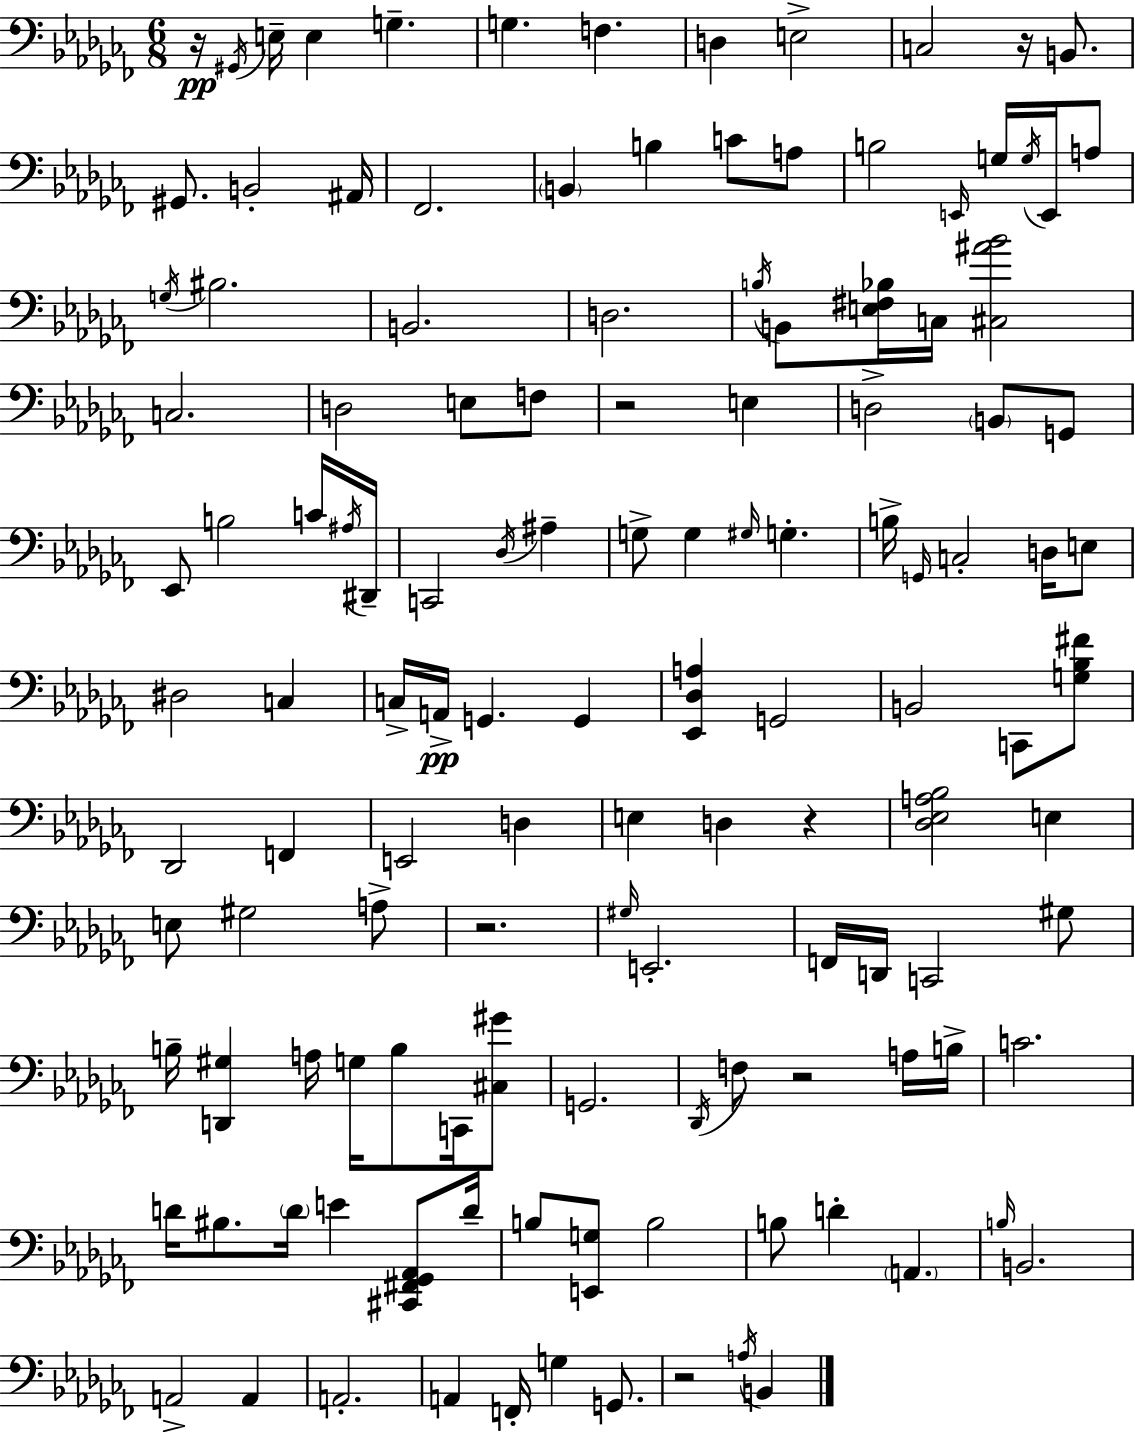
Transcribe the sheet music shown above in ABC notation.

X:1
T:
M:6/8
L:1/8
K:Abm clef=bass
!pp!z/2 {/^G,,/2} !tenuto!=E,/2 =E,2 !tenuto!=G,3 | =G,3 =F,3 | =D,2 !accent!=E,4 | =C,4 z/2 =B,,3/2 |
^G,,3/2 .=B,,4 ^A,,/2 | F,,6 | =B,,2 =B,2 =C =A, | =B,4 {=E,,/2} =G,/2 {/=G,/2} =E,,/2 =A, |
{/=G,/2} ^B,6 | =B,,6 | =D,6 | {/=B,/2} =B,, [=E,^F,_B,]/2 =C,/2 [^C,^A_B]4 |
=C,6 | =D,4 =E, =F, | z4 =E,2 | !accent!=D,4 =B,, =G,, |
E,, =B,4 =C/2 {/^A,/2} !tenuto!^D,,/2 | =C,,4 {/D,/2} !tenuto!^A,2 | !accent!=G, =G,2 {^G,/2} .=G,3 | !accent!=B,/2 {=G,,/2} .=C,4 =D,/2 =E, |
^D,4 =C,2 | !accent!=C,/2 !pp!!accent!=A,,/2 =G,,3 =G,,2 | [E,,D,=A,]2 =G,,4 | =B,,4 =C,, [=G,_B,^F] |
D,,4 =F,,2 | =E,,4 =D,2 | =E,2 =D,2 z2 | [D,E,=A,B,]4 =E,2 |
=E, ^G,4 !accent!=A, | z6 | {^G,/2} .=E,,6 | =F,,/2 =D,,/2 =C,,4 ^G, |
!tenuto!=B,/2 [=D,,^G,]2 =A,/2 =G,/2 =B, =C,,/2 [^C,^G] | =G,,6 | {/D,,/2} =F, z4 =A,/2 !accent!=B,/2 | =C6 |
=D/2 ^B,3/2 =D/2 =E2 [^C,,^F,,G,,A,,] !tenuto!=D/2 | =B, [=E,,=G,] =B,4 | =B, .=D2 =A,,3 | {=B,/2} =B,,6 |
!accent!=A,,4 =A,,2 | .=A,,6 | =A,,2 .=F,,/2 =G,2 =G,,3/2 | z4 {/=A,/2} =B,,2 |]